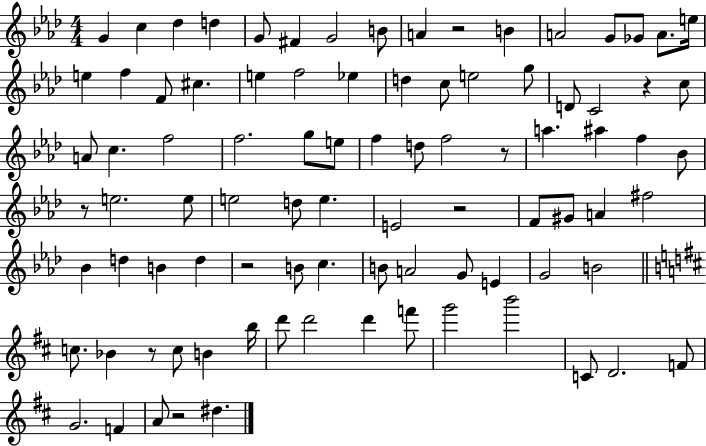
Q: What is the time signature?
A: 4/4